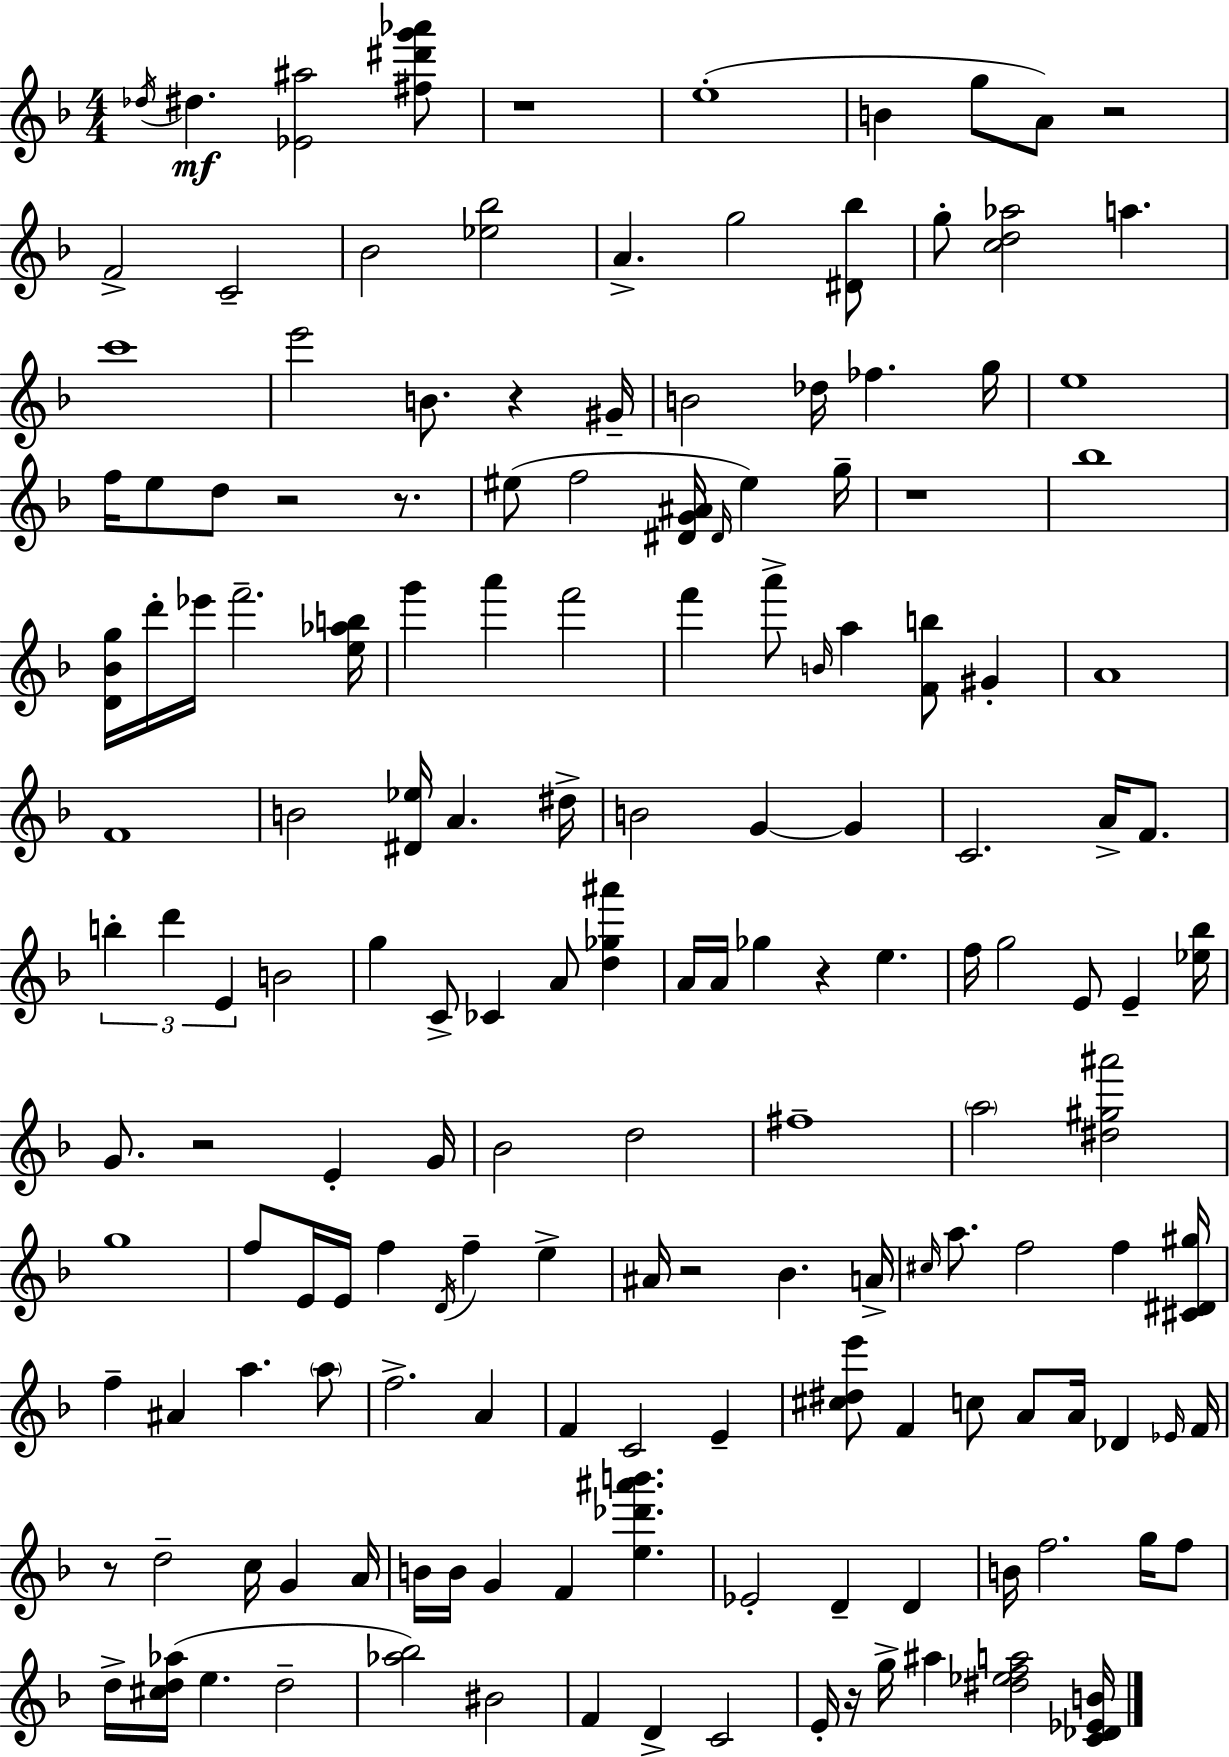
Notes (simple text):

{Db5/s} D#5/q. [Eb4,A#5]/h [F#5,D#6,G6,Ab6]/e R/w E5/w B4/q G5/e A4/e R/h F4/h C4/h Bb4/h [Eb5,Bb5]/h A4/q. G5/h [D#4,Bb5]/e G5/e [C5,D5,Ab5]/h A5/q. C6/w E6/h B4/e. R/q G#4/s B4/h Db5/s Fb5/q. G5/s E5/w F5/s E5/e D5/e R/h R/e. E#5/e F5/h [D#4,G4,A#4]/s {D#4/s} E#5/q G5/s R/w Bb5/w [D4,Bb4,G5]/s D6/s Eb6/s F6/h. [E5,Ab5,B5]/s G6/q A6/q F6/h F6/q A6/e {B4/s} A5/q [F4,B5]/e G#4/q A4/w F4/w B4/h [D#4,Eb5]/s A4/q. D#5/s B4/h G4/q G4/q C4/h. A4/s F4/e. 3(B5/q D6/q E4/q) B4/h G5/q C4/e Cb4/q A4/e [D5,Gb5,A#6]/q A4/s A4/s Gb5/q R/q E5/q. F5/s G5/h E4/e E4/q [Eb5,Bb5]/s G4/e. R/h E4/q G4/s Bb4/h D5/h F#5/w A5/h [D#5,G#5,A#6]/h G5/w F5/e E4/s E4/s F5/q {D4/s} F5/q E5/q A#4/s R/h Bb4/q. A4/s {C#5/s} A5/e. F5/h F5/q [C#4,D#4,G#5]/s F5/q A#4/q A5/q. A5/e F5/h. A4/q F4/q C4/h E4/q [C#5,D#5,E6]/e F4/q C5/e A4/e A4/s Db4/q {Eb4/s} F4/s R/e D5/h C5/s G4/q A4/s B4/s B4/s G4/q F4/q [E5,Db6,A#6,B6]/q. Eb4/h D4/q D4/q B4/s F5/h. G5/s F5/e D5/s [C#5,D5,Ab5]/s E5/q. D5/h [Ab5,Bb5]/h B#4/h F4/q D4/q C4/h E4/s R/s G5/s A#5/q [D#5,Eb5,F5,A5]/h [C4,Db4,Eb4,B4]/s